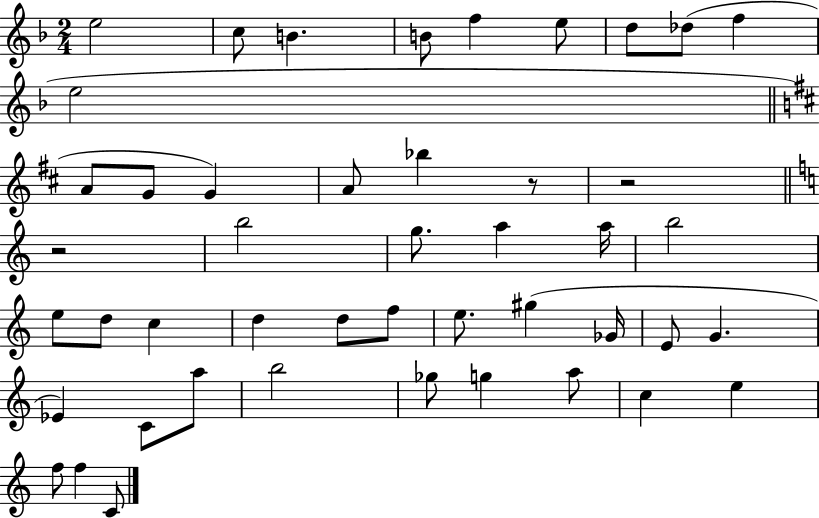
X:1
T:
M:2/4
L:1/8
K:F
e4 | c =B3 | =B f2 e | d (_d f2 |
e4 ||
K:Bm
A G G2) | A _b2 z | z4 ||
K:C
z4 | b4 | g3/2 a2 a/2 | b4 |
e d c2 | d2 d f | e3/2 (^g2 _G/2 | E G3 |
_E2) C a | b4 | _g =g2 a | c2 e2 |
f f2 C |]